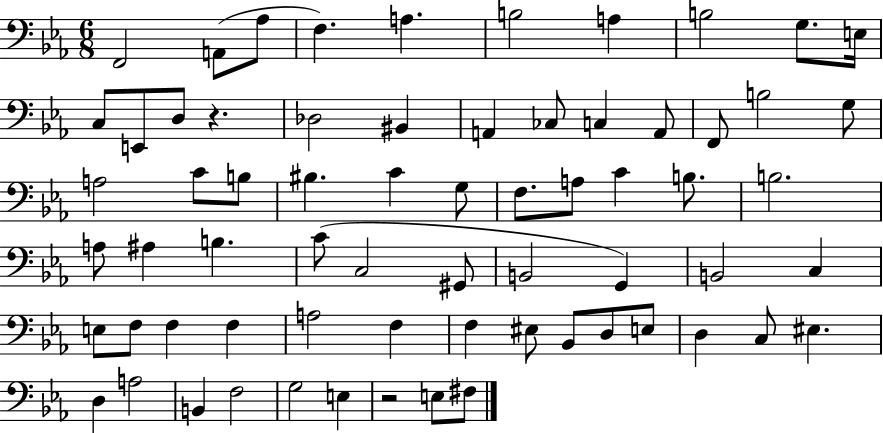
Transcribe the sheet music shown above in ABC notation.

X:1
T:
M:6/8
L:1/8
K:Eb clef=bass
F,,4 (=A,, _A, | F,3) =A,3 | =B,4 =A,2 | =B,4 G,3/2 =E,/2 |
C, =E,, D, z3 | _D,4 ^B,,2 | =A,,2 _C, =C,2 =A,, | F,, =B,4 G, |
=A,4 C =B, | ^B,3 C2 G, | F,3/2 =A, C2 =B,3/2 | =B,6 |
=A, ^A,2 =B,3 | (C C,4 ^G,, | =B,,4 G,,2) | =B,,4 C,2 |
=E, F, F,2 F,2 | =A,4 F,2 | F,2 ^E, B,, D, =E, | D,2 C, ^E,3 |
D,2 =A,4 | =B,,2 F,4 | G,4 =E,2 | z4 =E, ^F, |]